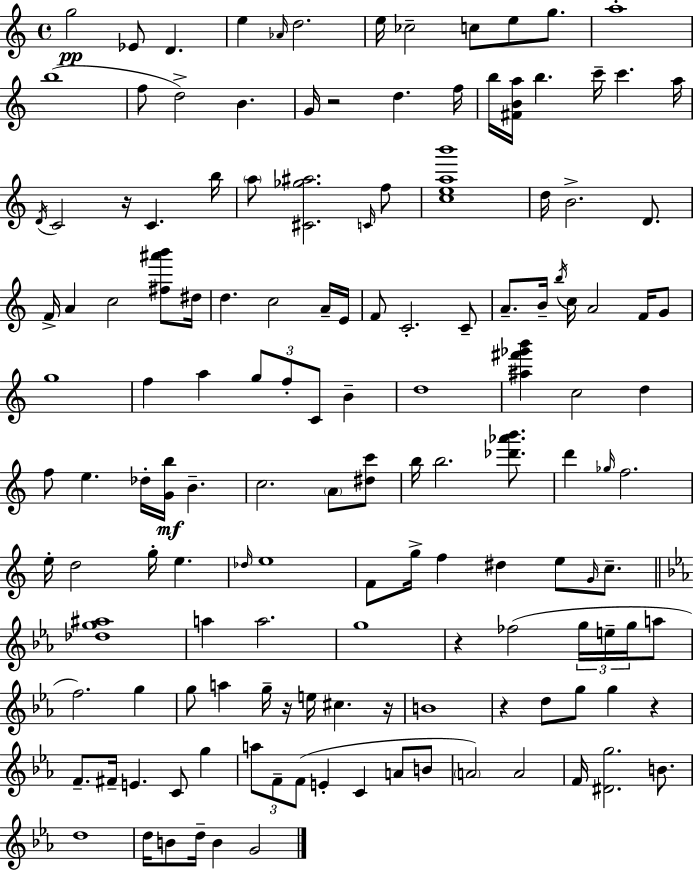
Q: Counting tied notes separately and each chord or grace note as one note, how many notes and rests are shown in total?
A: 144